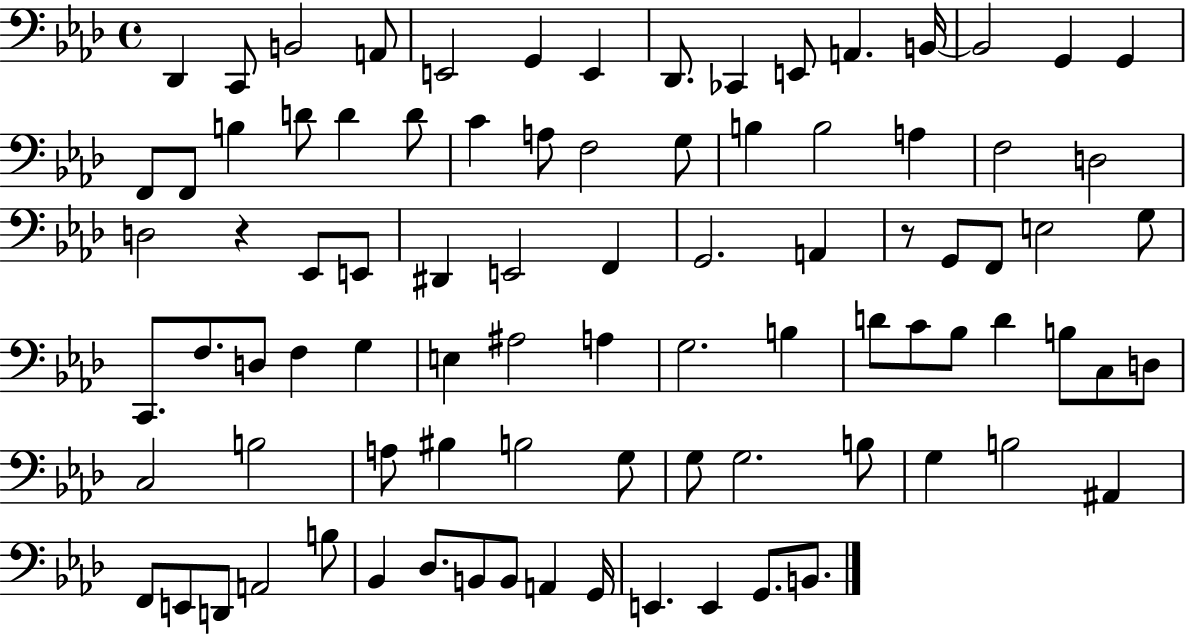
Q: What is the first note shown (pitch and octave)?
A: Db2